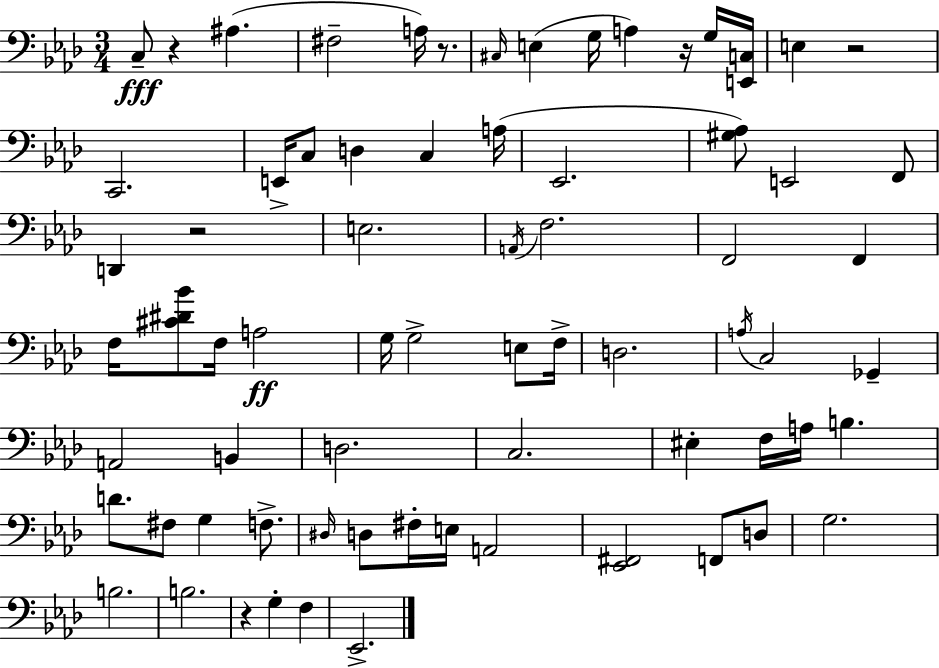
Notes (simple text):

C3/e R/q A#3/q. F#3/h A3/s R/e. {C#3/s} E3/q G3/s A3/q R/s G3/s [E2,C3]/s E3/q R/h C2/h. E2/s C3/e D3/q C3/q A3/s Eb2/h. [G#3,Ab3]/e E2/h F2/e D2/q R/h E3/h. {A2/s} F3/h. F2/h F2/q F3/s [C#4,D#4,Bb4]/e F3/s A3/h G3/s G3/h E3/e F3/s D3/h. {A3/s} C3/h Gb2/q A2/h B2/q D3/h. C3/h. E#3/q F3/s A3/s B3/q. D4/e. F#3/e G3/q F3/e. {D#3/s} D3/e F#3/s E3/s A2/h [Eb2,F#2]/h F2/e D3/e G3/h. B3/h. B3/h. R/q G3/q F3/q Eb2/h.